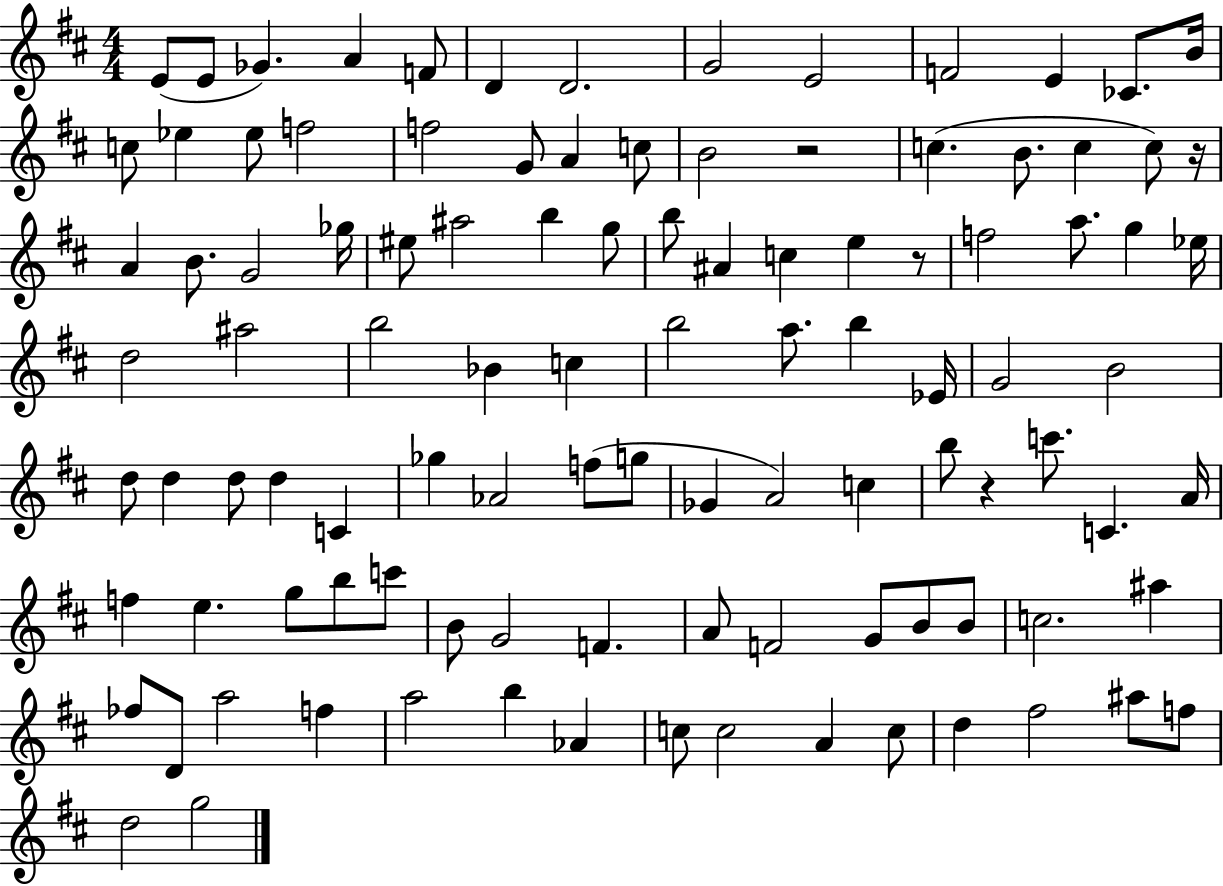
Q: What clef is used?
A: treble